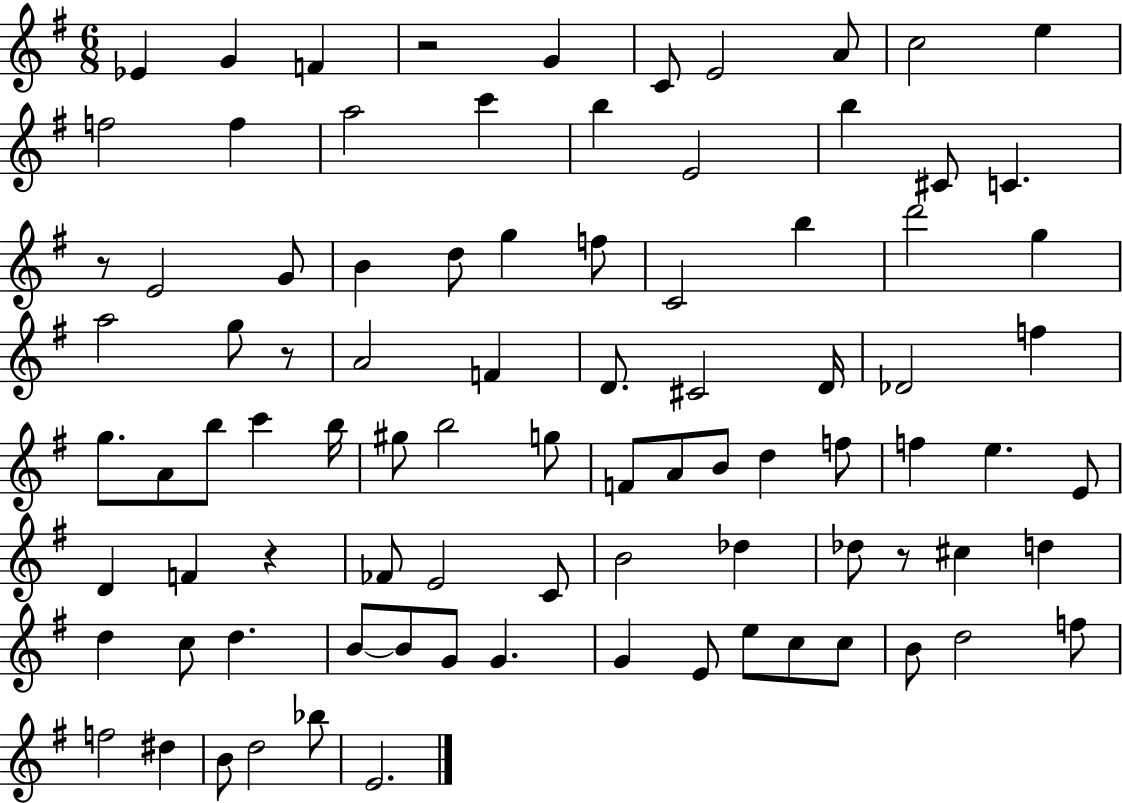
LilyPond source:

{
  \clef treble
  \numericTimeSignature
  \time 6/8
  \key g \major
  ees'4 g'4 f'4 | r2 g'4 | c'8 e'2 a'8 | c''2 e''4 | \break f''2 f''4 | a''2 c'''4 | b''4 e'2 | b''4 cis'8 c'4. | \break r8 e'2 g'8 | b'4 d''8 g''4 f''8 | c'2 b''4 | d'''2 g''4 | \break a''2 g''8 r8 | a'2 f'4 | d'8. cis'2 d'16 | des'2 f''4 | \break g''8. a'8 b''8 c'''4 b''16 | gis''8 b''2 g''8 | f'8 a'8 b'8 d''4 f''8 | f''4 e''4. e'8 | \break d'4 f'4 r4 | fes'8 e'2 c'8 | b'2 des''4 | des''8 r8 cis''4 d''4 | \break d''4 c''8 d''4. | b'8~ b'8 g'8 g'4. | g'4 e'8 e''8 c''8 c''8 | b'8 d''2 f''8 | \break f''2 dis''4 | b'8 d''2 bes''8 | e'2. | \bar "|."
}